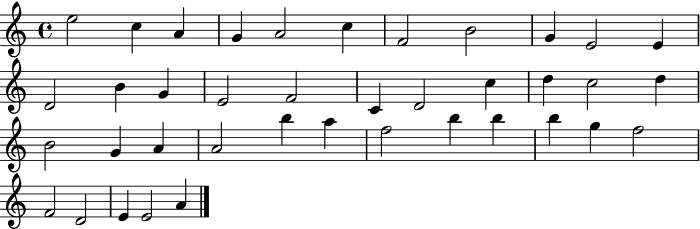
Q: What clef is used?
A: treble